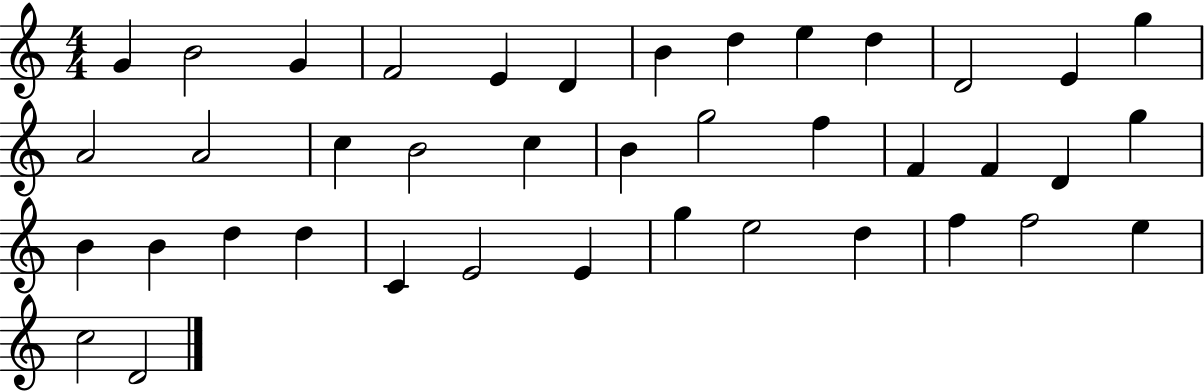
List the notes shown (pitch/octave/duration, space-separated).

G4/q B4/h G4/q F4/h E4/q D4/q B4/q D5/q E5/q D5/q D4/h E4/q G5/q A4/h A4/h C5/q B4/h C5/q B4/q G5/h F5/q F4/q F4/q D4/q G5/q B4/q B4/q D5/q D5/q C4/q E4/h E4/q G5/q E5/h D5/q F5/q F5/h E5/q C5/h D4/h